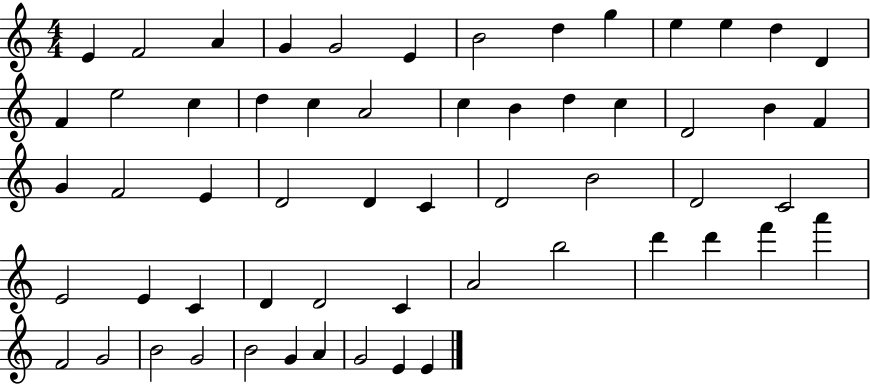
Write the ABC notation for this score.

X:1
T:
M:4/4
L:1/8
K:C
E2 F4 A2 | G2 G4 E2 | B4 d2 g2 | e2 e2 d2 D2 |
F2 e4 c2 | d2 c2 A4 | c2 B2 d2 c2 | D4 B2 F2 |
G2 F4 E2 | D4 D2 C2 | D4 B4 | D4 C4 |
E4 E2 C2 | D2 D4 C2 | A4 b4 | d'2 d'2 f'2 a'2 |
F4 G4 | B4 G4 | B4 G2 A2 | G4 E2 E2 |]